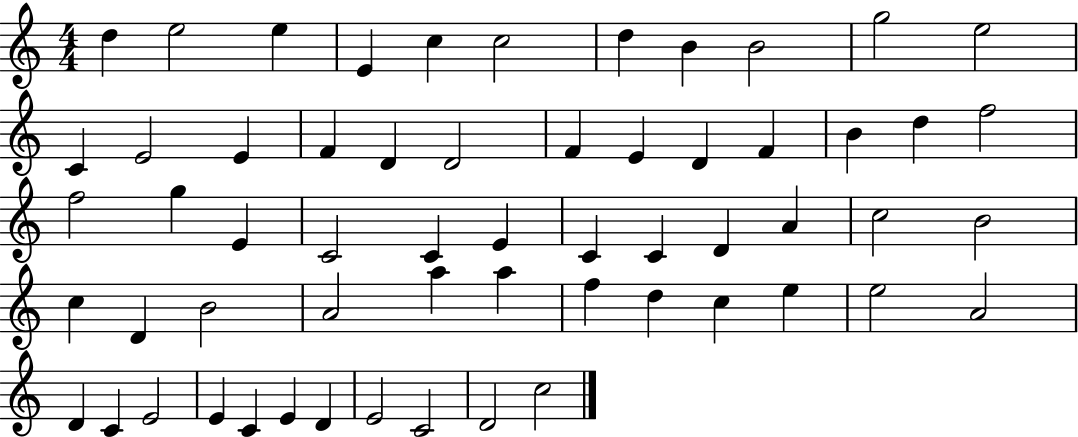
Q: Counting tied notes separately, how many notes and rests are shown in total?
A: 59